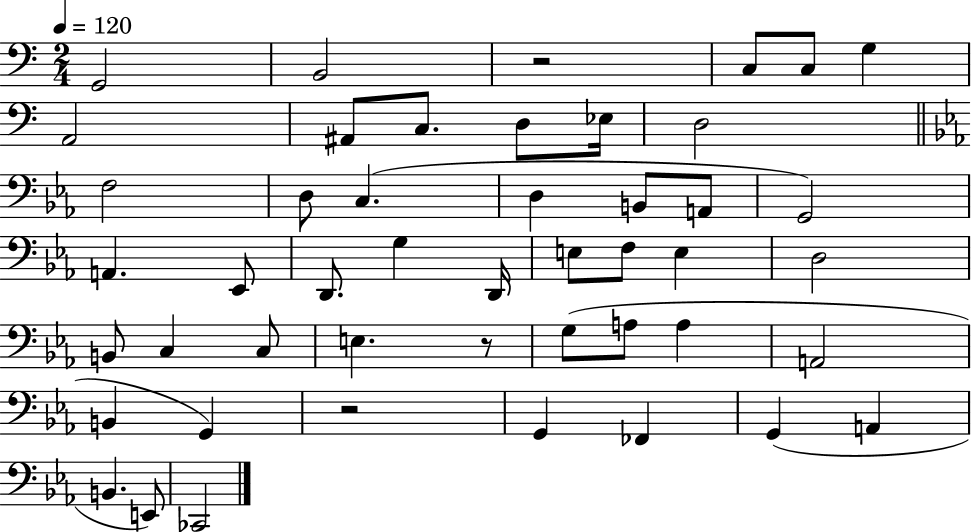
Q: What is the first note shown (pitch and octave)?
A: G2